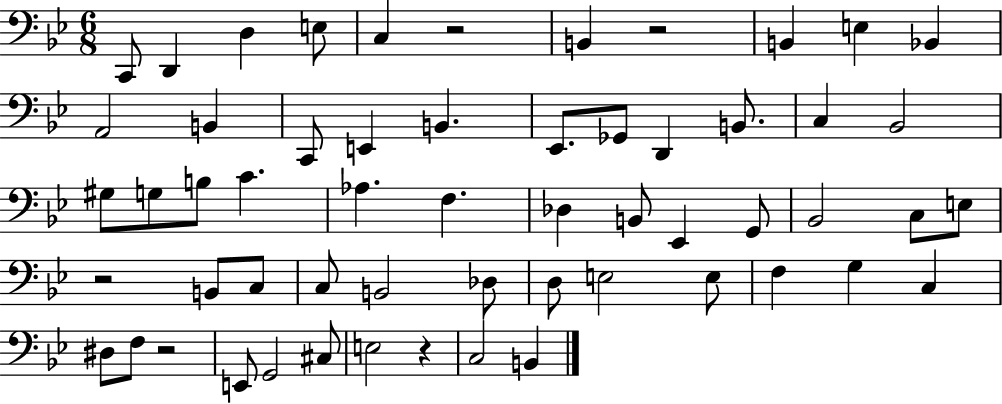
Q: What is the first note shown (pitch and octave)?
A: C2